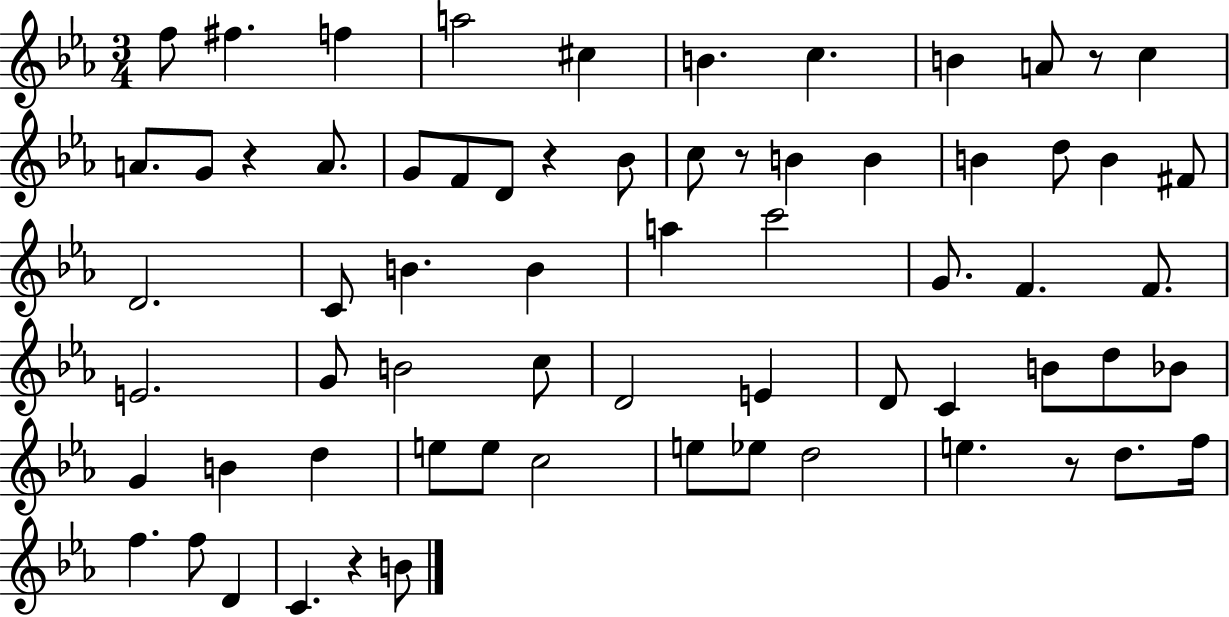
F5/e F#5/q. F5/q A5/h C#5/q B4/q. C5/q. B4/q A4/e R/e C5/q A4/e. G4/e R/q A4/e. G4/e F4/e D4/e R/q Bb4/e C5/e R/e B4/q B4/q B4/q D5/e B4/q F#4/e D4/h. C4/e B4/q. B4/q A5/q C6/h G4/e. F4/q. F4/e. E4/h. G4/e B4/h C5/e D4/h E4/q D4/e C4/q B4/e D5/e Bb4/e G4/q B4/q D5/q E5/e E5/e C5/h E5/e Eb5/e D5/h E5/q. R/e D5/e. F5/s F5/q. F5/e D4/q C4/q. R/q B4/e